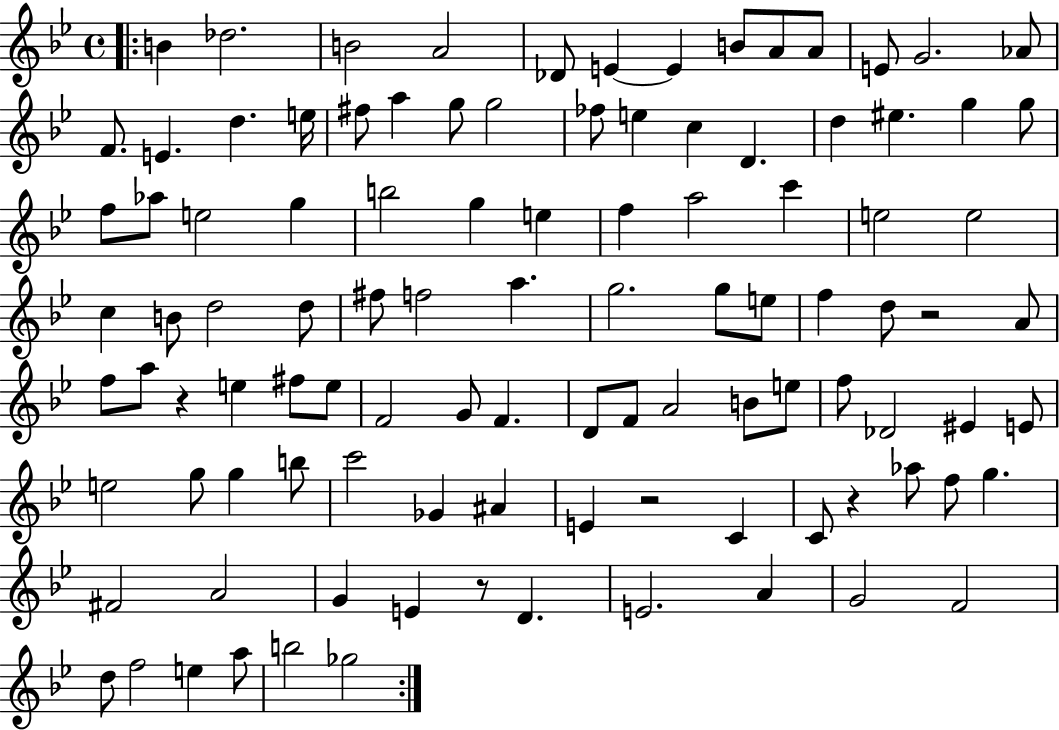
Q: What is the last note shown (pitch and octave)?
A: Gb5